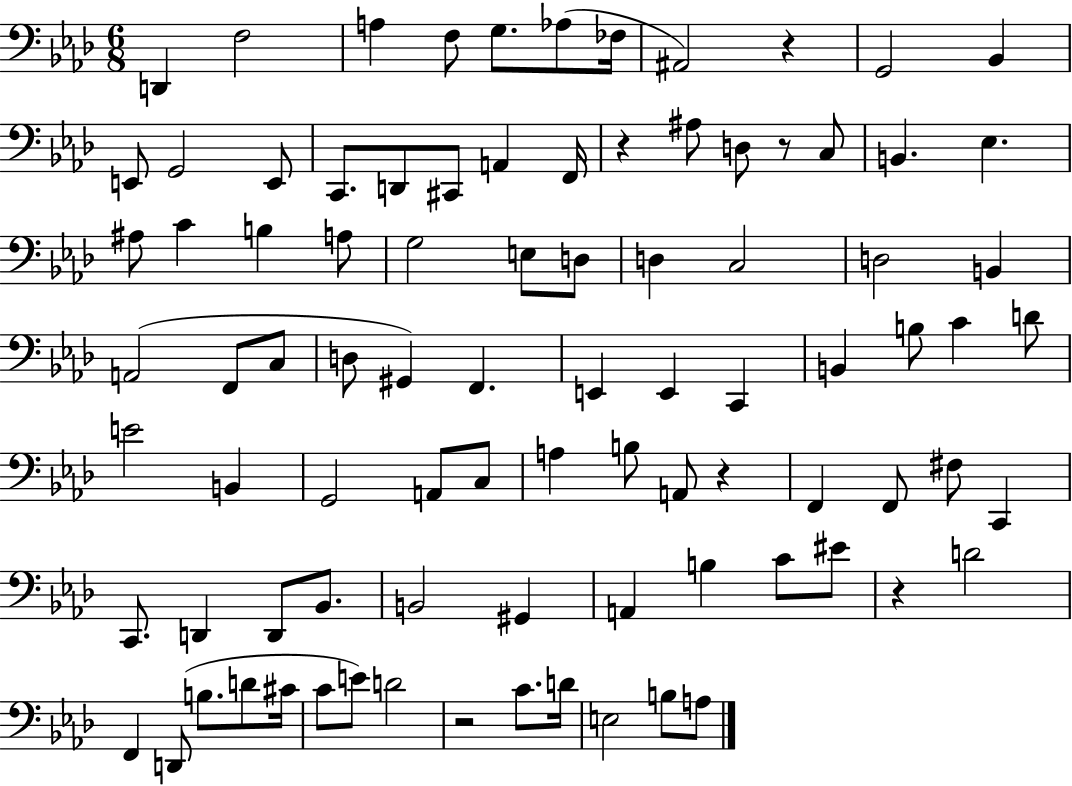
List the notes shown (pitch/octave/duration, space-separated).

D2/q F3/h A3/q F3/e G3/e. Ab3/e Fb3/s A#2/h R/q G2/h Bb2/q E2/e G2/h E2/e C2/e. D2/e C#2/e A2/q F2/s R/q A#3/e D3/e R/e C3/e B2/q. Eb3/q. A#3/e C4/q B3/q A3/e G3/h E3/e D3/e D3/q C3/h D3/h B2/q A2/h F2/e C3/e D3/e G#2/q F2/q. E2/q E2/q C2/q B2/q B3/e C4/q D4/e E4/h B2/q G2/h A2/e C3/e A3/q B3/e A2/e R/q F2/q F2/e F#3/e C2/q C2/e. D2/q D2/e Bb2/e. B2/h G#2/q A2/q B3/q C4/e E#4/e R/q D4/h F2/q D2/e B3/e. D4/e C#4/s C4/e E4/e D4/h R/h C4/e. D4/s E3/h B3/e A3/e